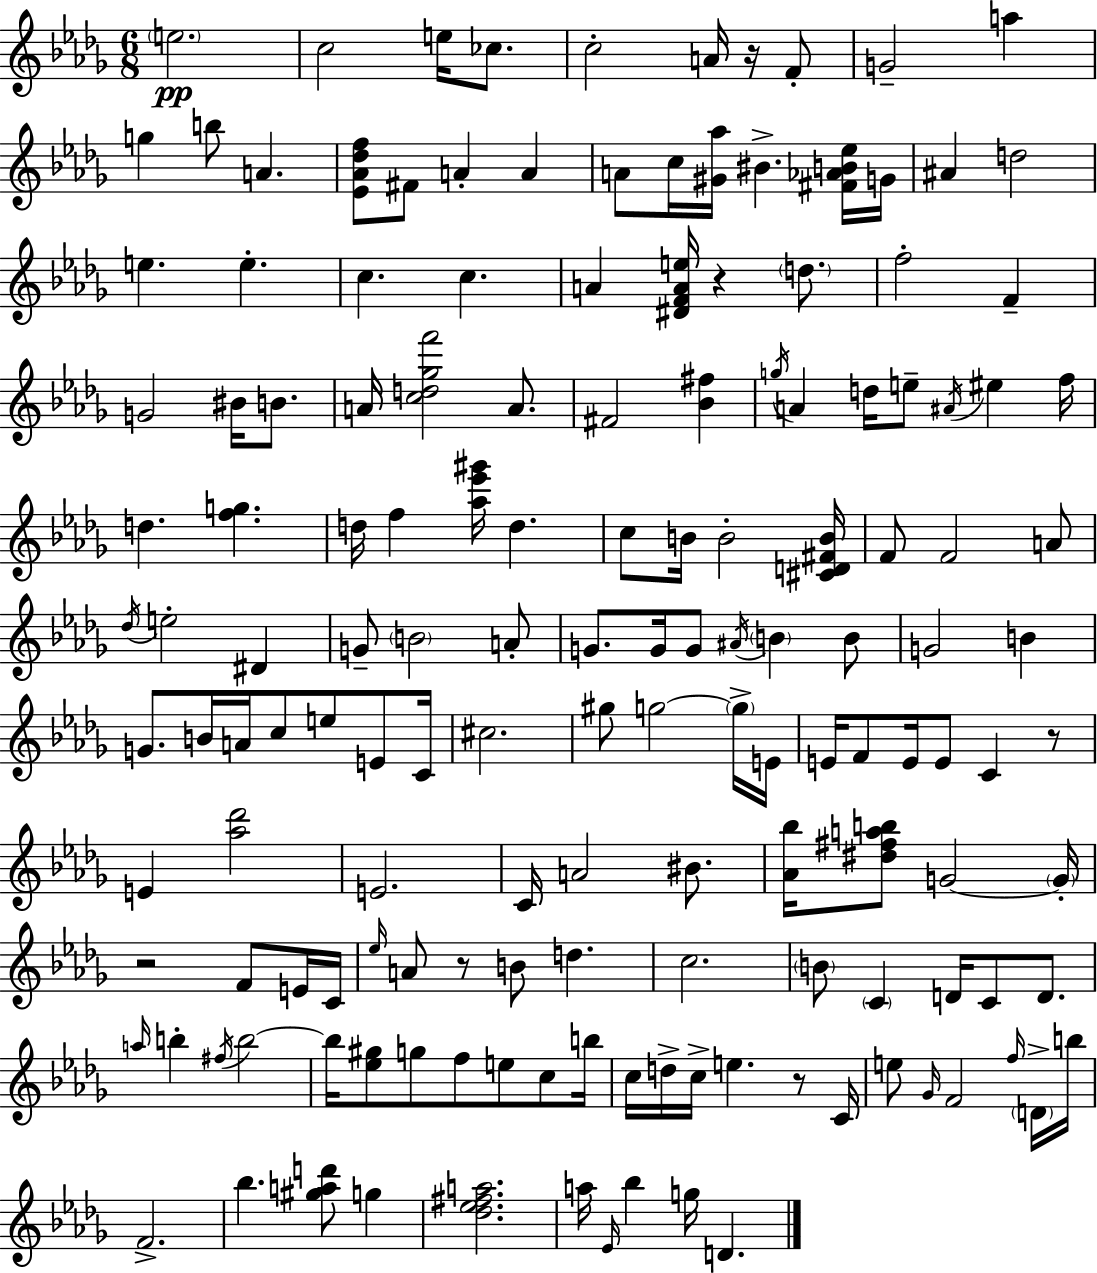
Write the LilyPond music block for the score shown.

{
  \clef treble
  \numericTimeSignature
  \time 6/8
  \key bes \minor
  \parenthesize e''2.\pp | c''2 e''16 ces''8. | c''2-. a'16 r16 f'8-. | g'2-- a''4 | \break g''4 b''8 a'4. | <ees' aes' des'' f''>8 fis'8 a'4-. a'4 | a'8 c''16 <gis' aes''>16 bis'4.-> <fis' aes' b' ees''>16 g'16 | ais'4 d''2 | \break e''4. e''4.-. | c''4. c''4. | a'4 <dis' f' a' e''>16 r4 \parenthesize d''8. | f''2-. f'4-- | \break g'2 bis'16 b'8. | a'16 <c'' d'' ges'' f'''>2 a'8. | fis'2 <bes' fis''>4 | \acciaccatura { g''16 } a'4 d''16 e''8-- \acciaccatura { ais'16 } eis''4 f''16 | \break d''4. <f'' g''>4. | d''16 f''4 <aes'' ees''' gis'''>16 d''4. | c''8 b'16 b'2-. <cis' d' fis' b'>16 | f'8 f'2 a'8 | \break \acciaccatura { des''16 } e''2-. dis'4 | g'8-- \parenthesize b'2 a'8-. | g'8. g'16 g'8 \acciaccatura { ais'16 } \parenthesize b'4 b'8 | g'2 b'4 | \break g'8. b'16 a'16 c''8 e''8 e'8 c'16 | cis''2. | gis''8 g''2~ \parenthesize g''16-> e'16 | e'16 f'8 e'16 e'8 c'4 r8 | \break e'4 <aes'' des'''>2 | e'2. | c'16 a'2 bis'8. | <aes' bes''>16 <dis'' fis'' a'' b''>8 g'2~ \parenthesize g'16-. | \break r2 f'8 e'16 c'16 | \grace { ees''16 } a'8 r8 b'8 d''4. | c''2. | \parenthesize b'8 \parenthesize c'4 d'16 c'8 d'8. | \break \grace { a''16 } b''4-. \acciaccatura { fis''16 } b''2~ | b''16 <ees'' gis''>8 g''8 f''8 e''8 c''8 b''16 | c''16 d''16-> c''16-> e''4. r8 c'16 | e''8 \grace { ges'16 } f'2 \grace { f''16 } \parenthesize d'16-> b''16 | \break f'2.-> | bes''4. <gis'' a'' d'''>8 g''4 | <des'' ees'' fis'' a''>2. | a''16 \grace { ees'16 } bes''4 g''16 d'4. | \break \bar "|."
}